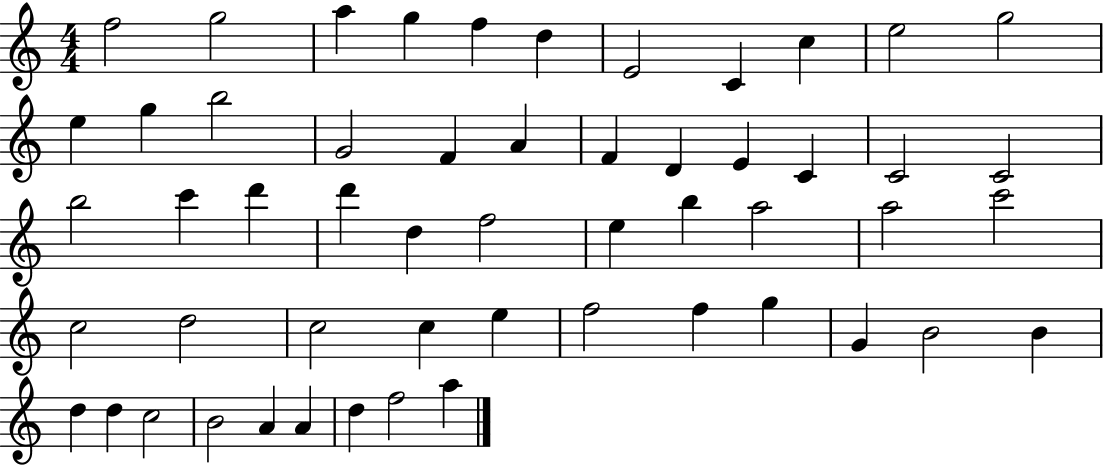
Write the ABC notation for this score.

X:1
T:
M:4/4
L:1/8
K:C
f4 g4 | a2 g2 f2 d2 | E4 C2 c2 | e4 g4 |
e2 g2 b4 | G4 F2 A2 | F2 D2 E2 C2 | C4 C4 |
b4 c'2 d'2 | d'2 d2 f4 | e2 b2 a4 | a4 c'4 |
c4 d4 | c4 c2 e2 | f4 f2 g2 | G2 B4 B2 |
d2 d2 c4 | B4 A2 A2 | d2 f4 a2 |]